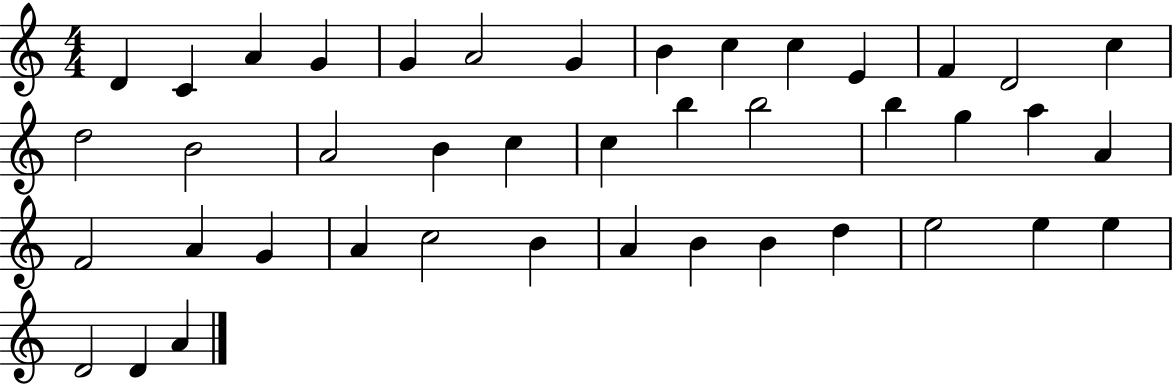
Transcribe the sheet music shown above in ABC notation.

X:1
T:
M:4/4
L:1/8
K:C
D2 C2 A2 G2 | G2 A4 G2 | B2 c2 c2 E2 | F2 D4 c2 |
d4 B4 | A4 B2 c2 | c2 b2 b4 | b2 g2 a2 A2 |
F4 A2 G2 | A2 c4 B2 | A2 B2 B2 d2 | e4 e2 e2 |
D4 D2 A2 |]